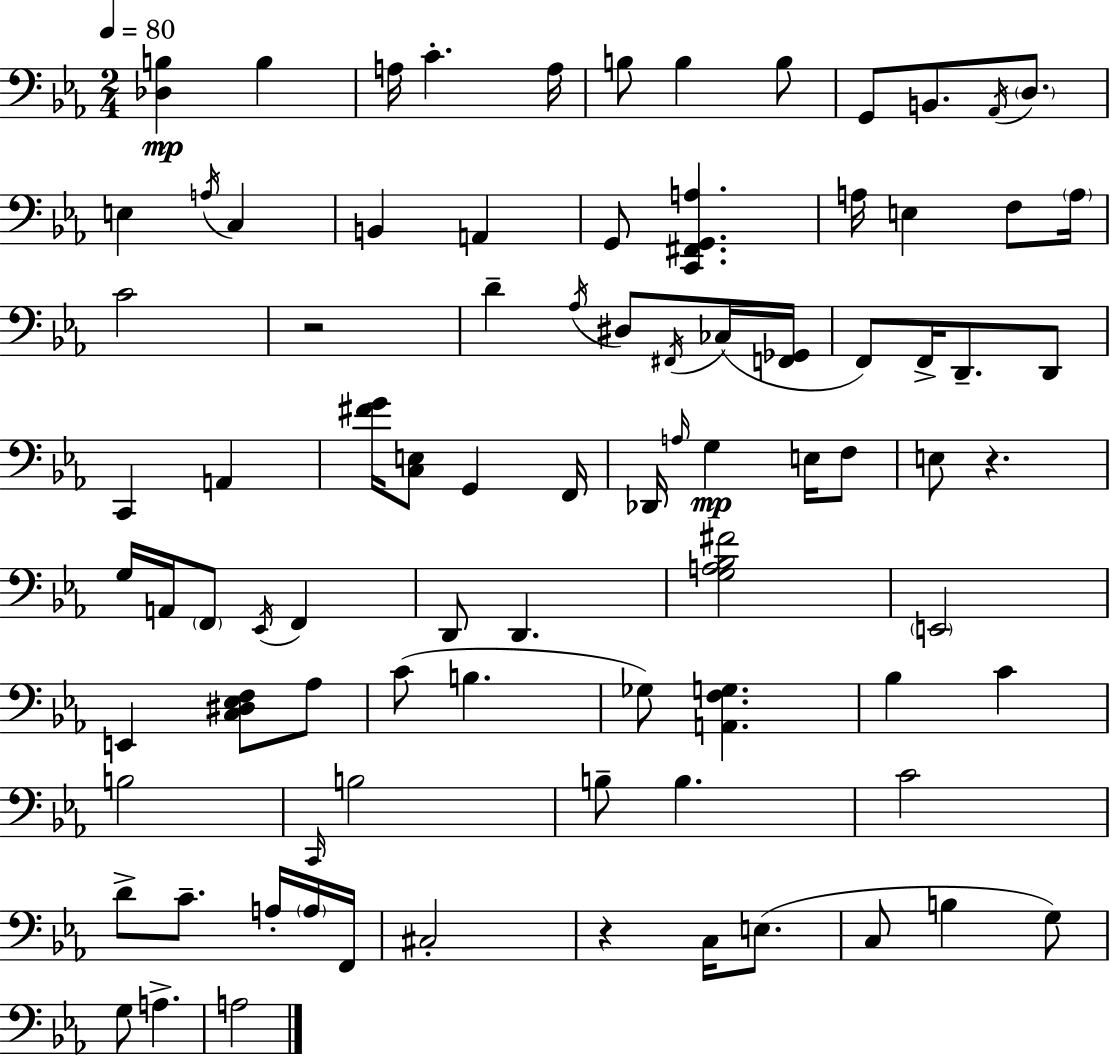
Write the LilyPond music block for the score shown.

{
  \clef bass
  \numericTimeSignature
  \time 2/4
  \key ees \major
  \tempo 4 = 80
  <des b>4\mp b4 | a16 c'4.-. a16 | b8 b4 b8 | g,8 b,8. \acciaccatura { aes,16 } \parenthesize d8. | \break e4 \acciaccatura { a16 } c4 | b,4 a,4 | g,8 <c, fis, g, a>4. | a16 e4 f8 \parenthesize a16 | \break c'2 | r2 | d'4-- \acciaccatura { aes16 } dis8 \acciaccatura { fis,16 }( ces16 <f, ges,>16 | f,8) f,16-> d,8.-- d,8 | \break c,4 a,4 | <fis' g'>16 <c e>8 g,4 f,16 | des,16 \grace { a16 } g4\mp e16 f8 | e8 r4. | \break g16 a,16 \parenthesize f,8 \acciaccatura { ees,16 } f,4 | d,8 d,4. | <g a bes fis'>2 | \parenthesize e,2 | \break e,4 <c dis ees f>8 aes8 | c'8( b4. | ges8) <a, f g>4. | bes4 c'4 | \break b2 | \grace { c,16 } b2 | b8-- b4. | c'2 | \break d'8-> c'8.-- a16-. \parenthesize a16 f,16 | cis2-. | r4 c16 e8.( | c8 b4 g8) | \break g8 a4.-> | a2 | \bar "|."
}